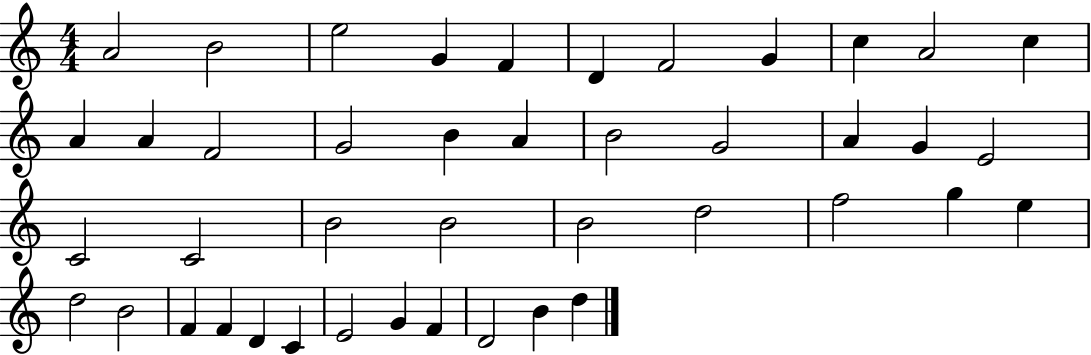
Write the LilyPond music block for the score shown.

{
  \clef treble
  \numericTimeSignature
  \time 4/4
  \key c \major
  a'2 b'2 | e''2 g'4 f'4 | d'4 f'2 g'4 | c''4 a'2 c''4 | \break a'4 a'4 f'2 | g'2 b'4 a'4 | b'2 g'2 | a'4 g'4 e'2 | \break c'2 c'2 | b'2 b'2 | b'2 d''2 | f''2 g''4 e''4 | \break d''2 b'2 | f'4 f'4 d'4 c'4 | e'2 g'4 f'4 | d'2 b'4 d''4 | \break \bar "|."
}